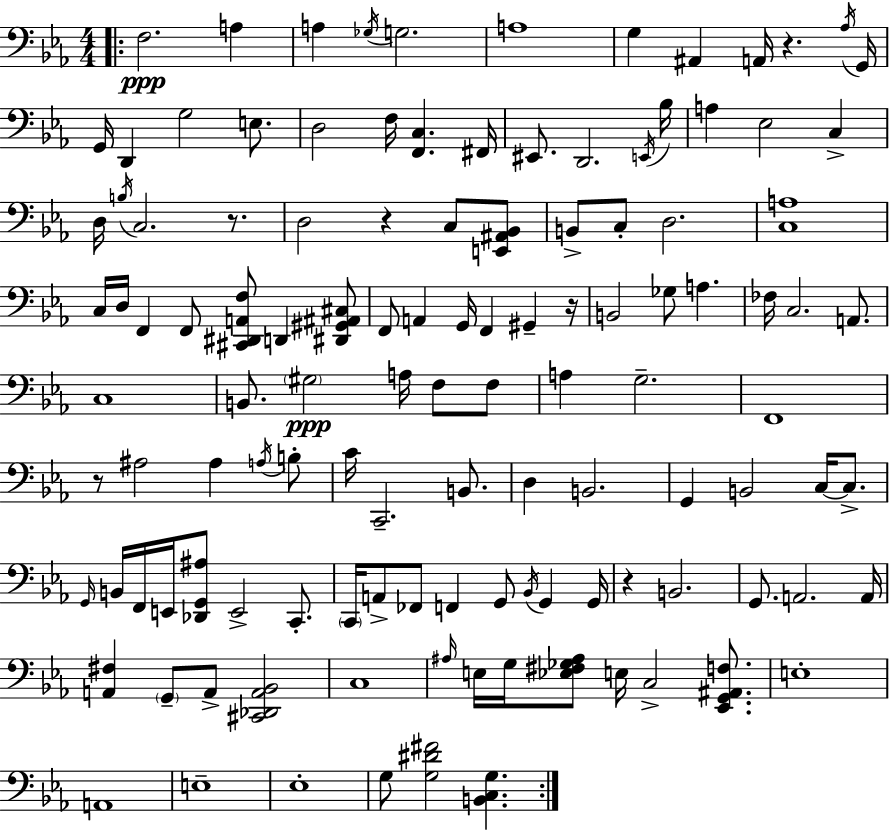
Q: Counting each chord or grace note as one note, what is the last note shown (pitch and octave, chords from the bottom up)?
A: [B2,C3,G3]